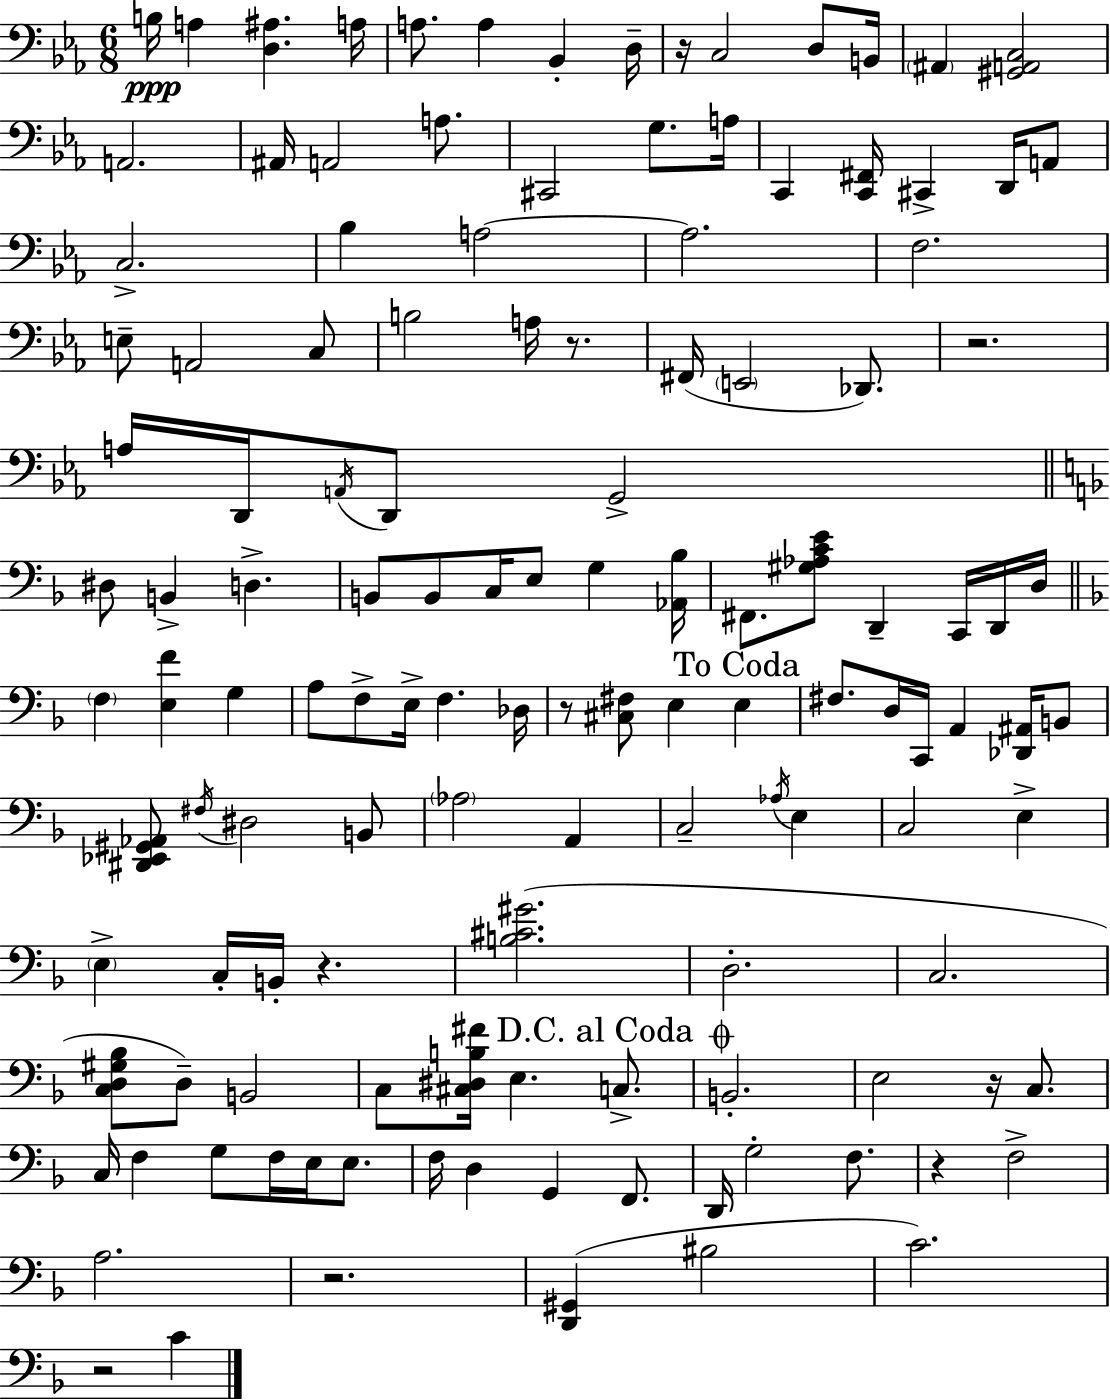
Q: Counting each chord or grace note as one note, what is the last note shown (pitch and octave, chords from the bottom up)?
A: C4